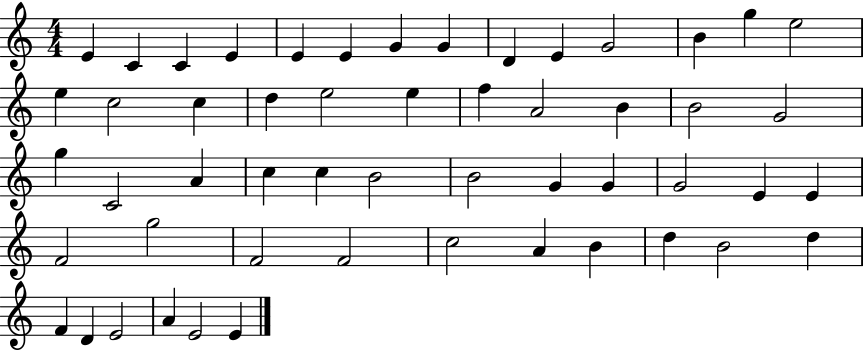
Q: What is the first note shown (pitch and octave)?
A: E4